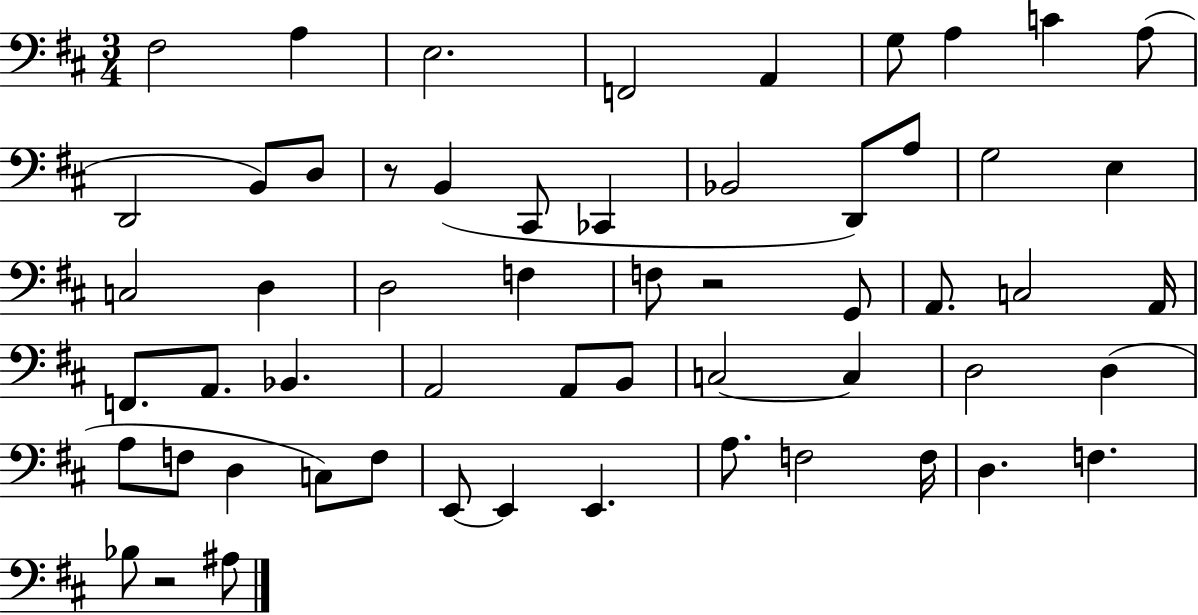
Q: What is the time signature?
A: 3/4